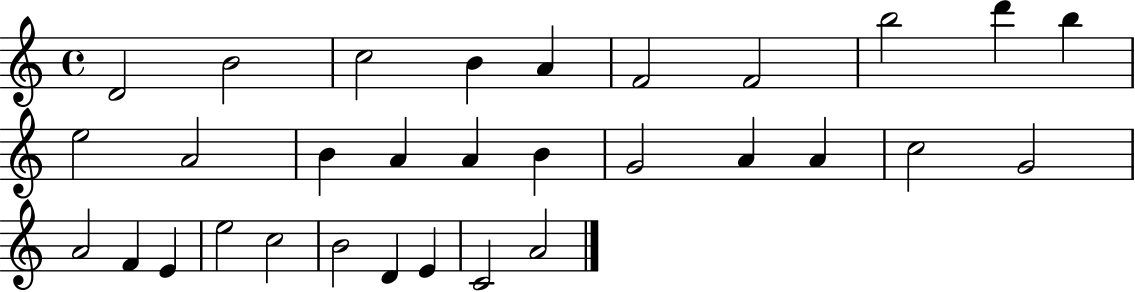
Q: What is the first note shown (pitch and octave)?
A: D4